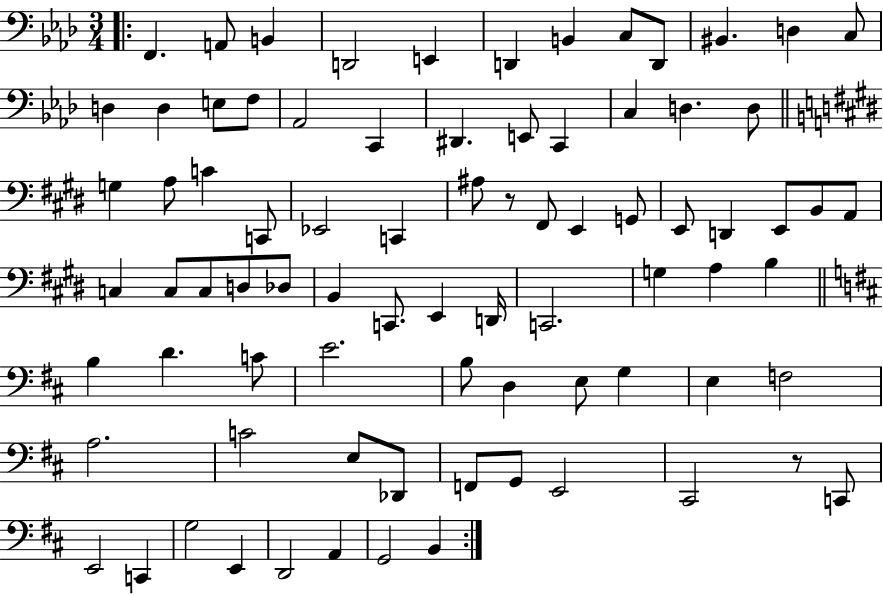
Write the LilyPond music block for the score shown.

{
  \clef bass
  \numericTimeSignature
  \time 3/4
  \key aes \major
  \repeat volta 2 { \bar ".|:" f,4. a,8 b,4 | d,2 e,4 | d,4 b,4 c8 d,8 | bis,4. d4 c8 | \break d4 d4 e8 f8 | aes,2 c,4 | dis,4. e,8 c,4 | c4 d4. d8 | \break \bar "||" \break \key e \major g4 a8 c'4 c,8 | ees,2 c,4 | ais8 r8 fis,8 e,4 g,8 | e,8 d,4 e,8 b,8 a,8 | \break c4 c8 c8 d8 des8 | b,4 c,8. e,4 d,16 | c,2. | g4 a4 b4 | \break \bar "||" \break \key b \minor b4 d'4. c'8 | e'2. | b8 d4 e8 g4 | e4 f2 | \break a2. | c'2 e8 des,8 | f,8 g,8 e,2 | cis,2 r8 c,8 | \break e,2 c,4 | g2 e,4 | d,2 a,4 | g,2 b,4 | \break }
}